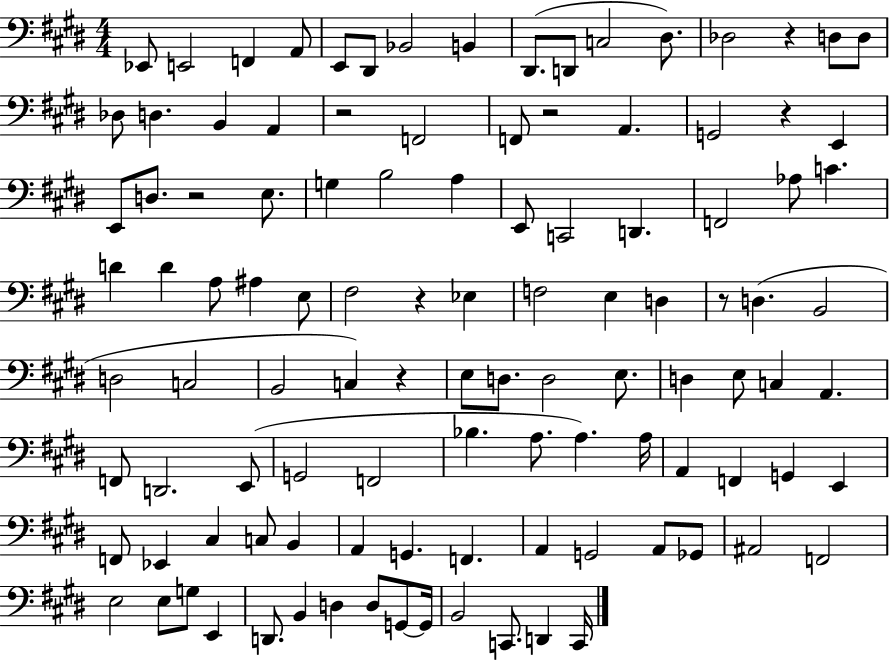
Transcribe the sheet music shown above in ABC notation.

X:1
T:
M:4/4
L:1/8
K:E clef=bass
_E,, =E,,4 =F,,2 A,, | E,, D,, _B,,4 =B,,2 | (D,,3/2 =D,, =C,4 ^D,3/2) | _D,4 z2 =D, =D, |
_D, =D,3 B,,2 A,,2 | z4 =F,,4 | =F,, z4 A,,3 | =G,,4 z2 E,,2 |
E,, =D,3/2 z4 E,3/2 | =G,2 B,4 A,2 | E,, =C,,4 =D,,3 | =F,,4 _A, =C3 |
=D2 =D2 A, ^A,2 E, | F,4 z2 _E,2 | =F,4 E,2 =D,2 | z (=D,3 B,,4 |
=D,4 =C,4 | B,,4 =C,2) z2 | E, =D,3/2 =D,4 E,3/2 | =D,2 E, =C,2 A,,3 |
=F,, =D,,6 (E,, | =G,,4 =F,,4 | _B,3 A,3/2 A,3) A,/2 | A,,2 =F,,2 =G,,2 E,,2 |
=F,, _E,,2 C,2 =C, B,,2 | A,,2 =G,,3 =F,,3 | A,,2 =G,,4 A,, _G,, | ^A,,4 =F,,4 |
E,4 E, =G, E,,2 | =D,,3/2 B,,2 =D,2 =D, =G,,- =G,,/2 | B,,4 =C,,3/2 =D,,2 =C,,/2 |]